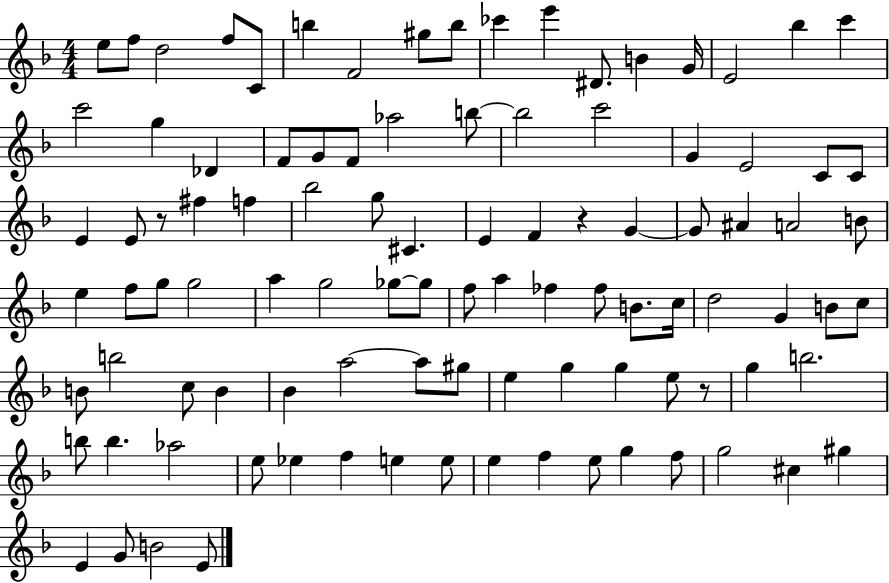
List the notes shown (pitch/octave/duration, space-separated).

E5/e F5/e D5/h F5/e C4/e B5/q F4/h G#5/e B5/e Cb6/q E6/q D#4/e. B4/q G4/s E4/h Bb5/q C6/q C6/h G5/q Db4/q F4/e G4/e F4/e Ab5/h B5/e B5/h C6/h G4/q E4/h C4/e C4/e E4/q E4/e R/e F#5/q F5/q Bb5/h G5/e C#4/q. E4/q F4/q R/q G4/q G4/e A#4/q A4/h B4/e E5/q F5/e G5/e G5/h A5/q G5/h Gb5/e Gb5/e F5/e A5/q Fb5/q Fb5/e B4/e. C5/s D5/h G4/q B4/e C5/e B4/e B5/h C5/e B4/q Bb4/q A5/h A5/e G#5/e E5/q G5/q G5/q E5/e R/e G5/q B5/h. B5/e B5/q. Ab5/h E5/e Eb5/q F5/q E5/q E5/e E5/q F5/q E5/e G5/q F5/e G5/h C#5/q G#5/q E4/q G4/e B4/h E4/e